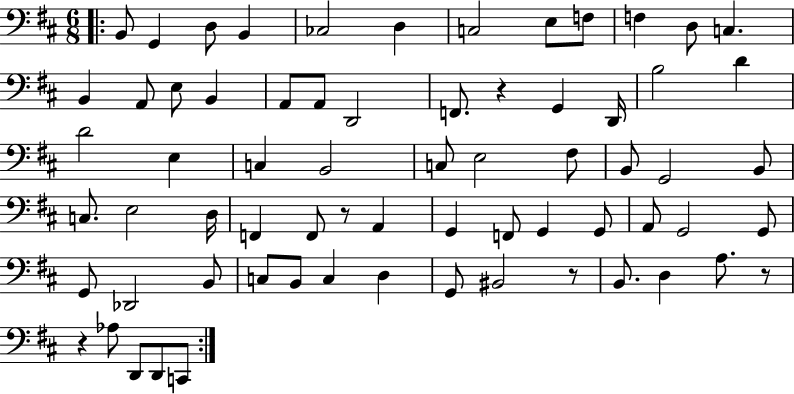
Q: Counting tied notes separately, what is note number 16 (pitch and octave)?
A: B2